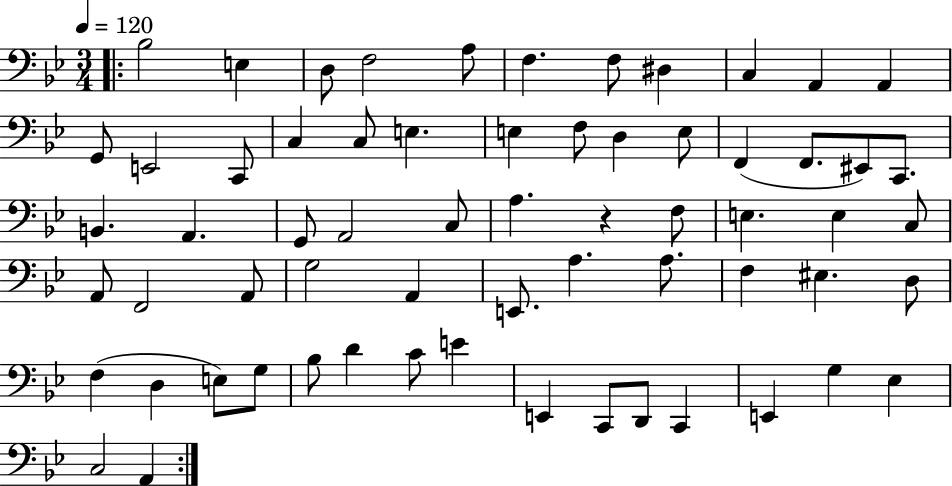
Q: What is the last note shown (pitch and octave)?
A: A2